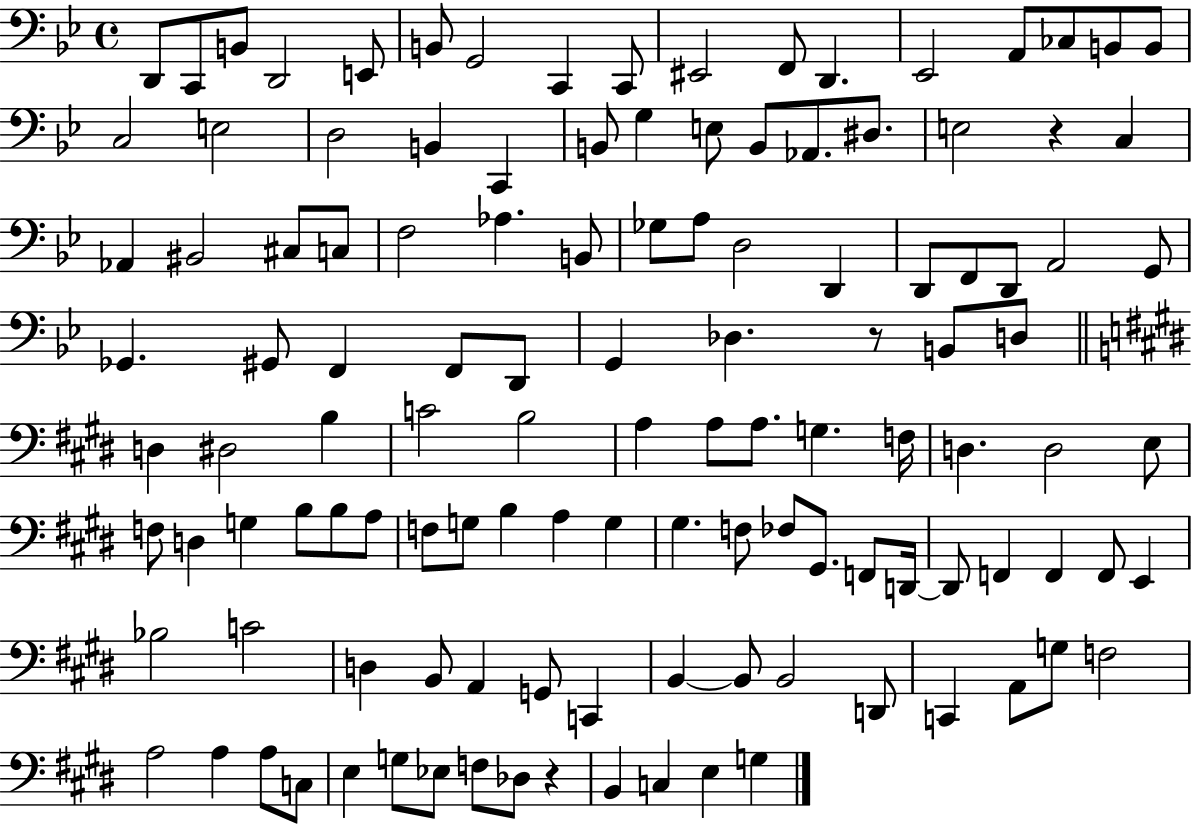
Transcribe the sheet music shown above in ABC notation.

X:1
T:
M:C
L:1/8
K:Bb clef=bass
D,, C,, =B,, D,,4 =E,, | =B,, G,,4 C,,2 C,, | ^E,,4 F,, D,,3 | E,,4 A,, _C, =B,, =B,, |
C,4 =E,4 | D,4 =B,,2 C,,2 | =B,, G,2 =E, =B,, _A,,3/2 ^D,3/2 | =E,4 z2 C,2 |
_A,,2 ^B,,4 ^C, =C, | F,4 _A,3 =B,, | _G, A, D,4 D,,2 | D,, F,, D,, A,,4 G,, |
_G,,3 ^G,, F,,2 F,, D,, | G,,2 _D,3 z =B,, =D, ||
K:E clef=bass
=D,2 ^D,4 B,2 | =C4 B,4 | A,2 A, A,3/2 =G,3 =F,/2 | =D,3 =D,4 E, |
=F, =D,2 =G,2 B, B, A, | =F, =G, B,2 A,2 =G,2 | G,3 =F, _F, G,,3/2 =F,, =D,,/2- | =D,, =F,,2 =F,,2 =F,, E,,2 |
_B,4 =C4 | =D,2 B,, A,,2 =G,, =C,,2 | B,,2- B,, B,,4 =D,, | =C,,2 A,, =G, =F,4 |
A,4 A,2 A, =C, | E,2 =G, _E, =F, _D, z2 | B,,2 =C,2 E,2 =G,2 |]